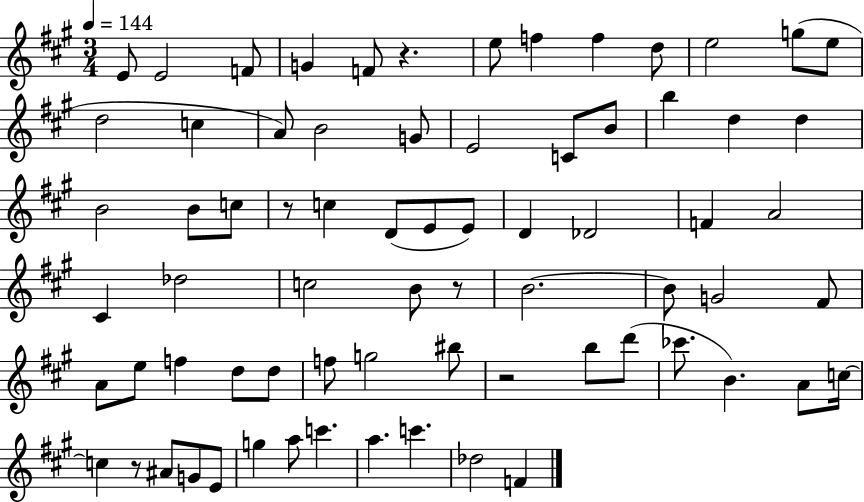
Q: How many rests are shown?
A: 5